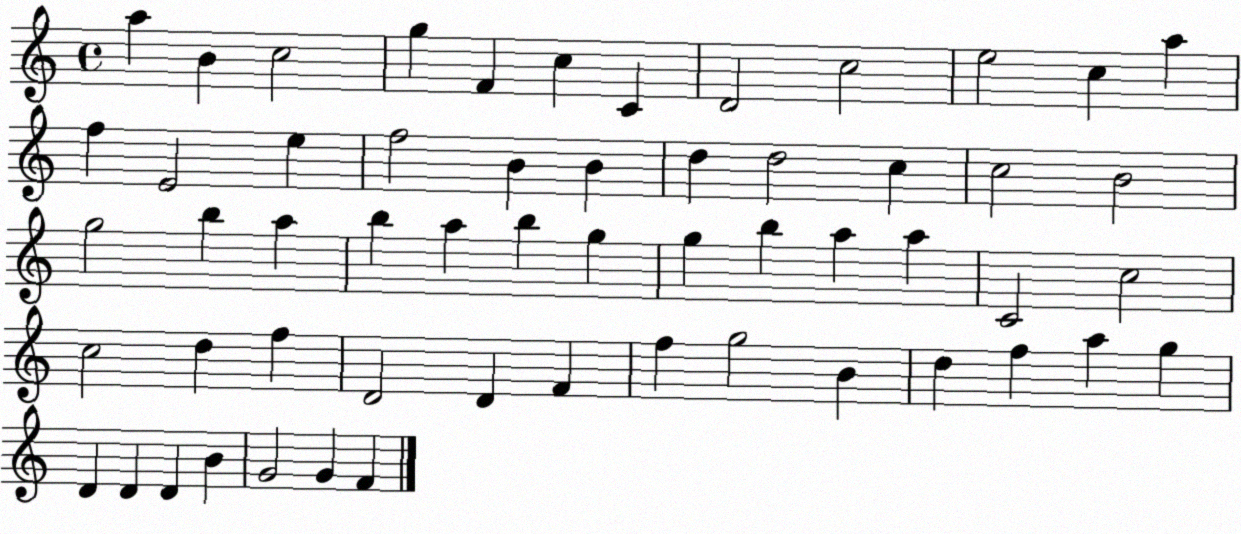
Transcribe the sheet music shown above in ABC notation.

X:1
T:
M:C
L:1/8
K:C
a2 B2 c4 | g2 F2 c2 C2 | D4 c4 | e4 c2 a2 |
f2 E4 e2 | f4 B2 B2 | d2 d4 c2 | c4 B4 |
g4 b2 a2 | b2 a2 b2 g2 | g2 b2 a2 a2 | C4 c4 |
c4 d2 f2 | D4 D2 F2 | f2 g4 B2 | d2 f2 a2 g2 |
D2 D2 D2 B2 | G4 G2 F2 |]